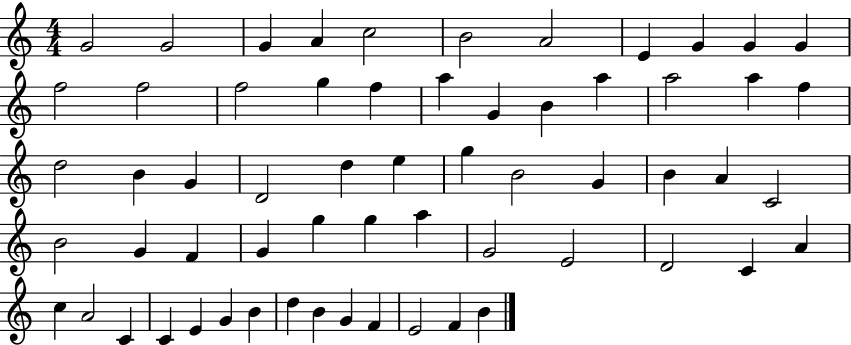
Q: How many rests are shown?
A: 0